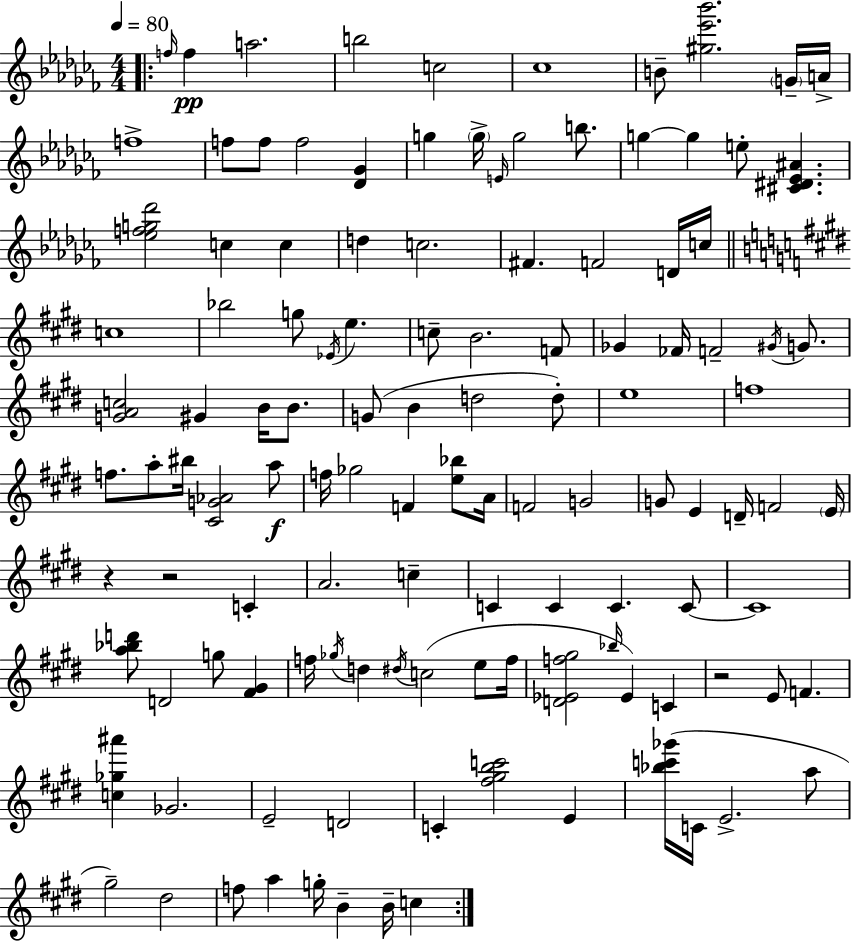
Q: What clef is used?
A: treble